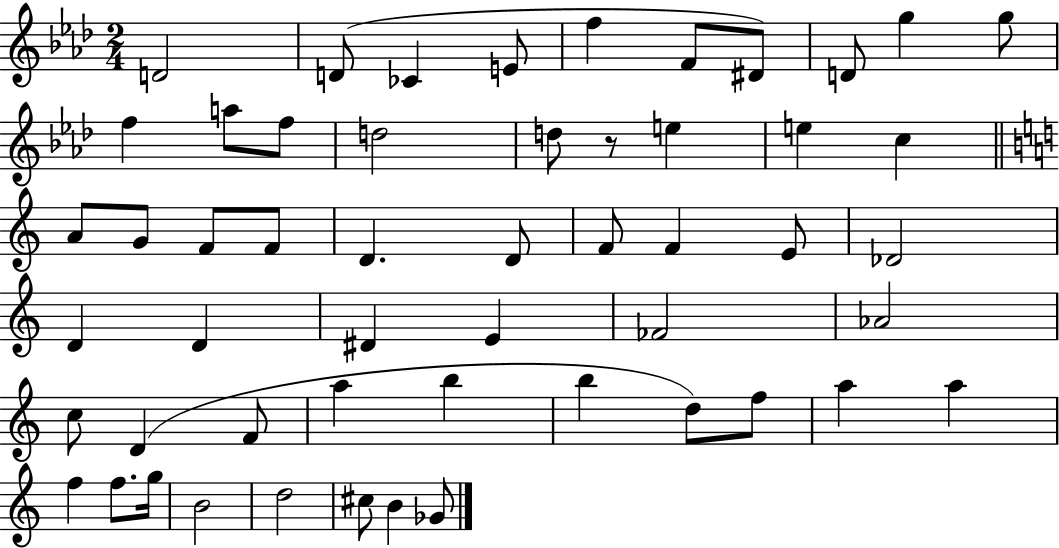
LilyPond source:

{
  \clef treble
  \numericTimeSignature
  \time 2/4
  \key aes \major
  d'2 | d'8( ces'4 e'8 | f''4 f'8 dis'8) | d'8 g''4 g''8 | \break f''4 a''8 f''8 | d''2 | d''8 r8 e''4 | e''4 c''4 | \break \bar "||" \break \key a \minor a'8 g'8 f'8 f'8 | d'4. d'8 | f'8 f'4 e'8 | des'2 | \break d'4 d'4 | dis'4 e'4 | fes'2 | aes'2 | \break c''8 d'4( f'8 | a''4 b''4 | b''4 d''8) f''8 | a''4 a''4 | \break f''4 f''8. g''16 | b'2 | d''2 | cis''8 b'4 ges'8 | \break \bar "|."
}